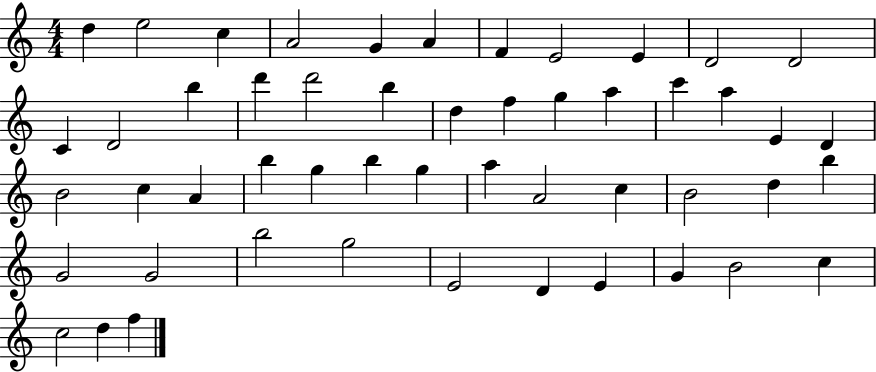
X:1
T:
M:4/4
L:1/8
K:C
d2 e4 c2 | A4 G2 A2 | F2 E4 E2 | D4 D4 |
C2 D4 b2 | d'2 d'4 b2 | d2 f2 g2 a2 | c'2 a2 E2 D2 |
B4 c2 A2 | b2 g2 b2 g2 | a2 A4 c2 | B4 d2 b2 |
G4 G4 | b4 g4 | E4 D2 E2 | G2 B4 c2 |
c4 d2 f2 |]